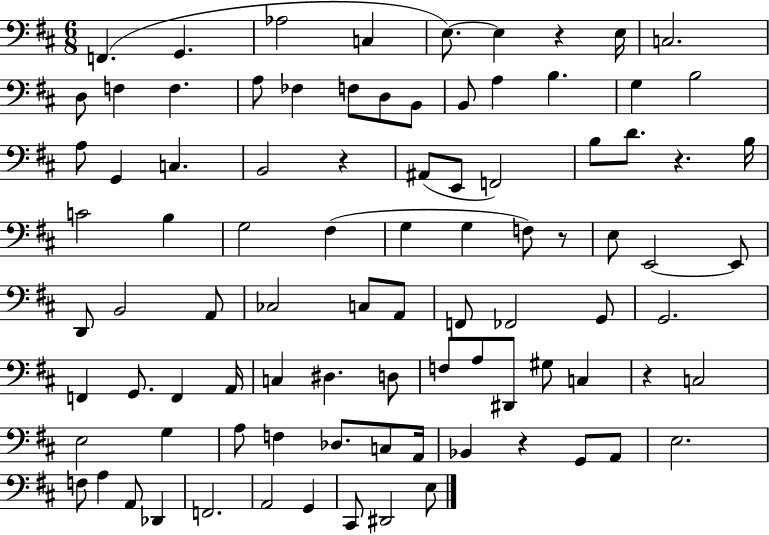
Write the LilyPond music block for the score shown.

{
  \clef bass
  \numericTimeSignature
  \time 6/8
  \key d \major
  f,4.( g,4. | aes2 c4 | e8.~) e4 r4 e16 | c2. | \break d8 f4 f4. | a8 fes4 f8 d8 b,8 | b,8 a4 b4. | g4 b2 | \break a8 g,4 c4. | b,2 r4 | ais,8( e,8 f,2) | b8 d'8. r4. b16 | \break c'2 b4 | g2 fis4( | g4 g4 f8) r8 | e8 e,2~ e,8 | \break d,8 b,2 a,8 | ces2 c8 a,8 | f,8 fes,2 g,8 | g,2. | \break f,4 g,8. f,4 a,16 | c4 dis4. d8 | f8 a8 dis,8 gis8 c4 | r4 c2 | \break e2 g4 | a8 f4 des8. c8 a,16 | bes,4 r4 g,8 a,8 | e2. | \break f8 a4 a,8 des,4 | f,2. | a,2 g,4 | cis,8 dis,2 e8 | \break \bar "|."
}